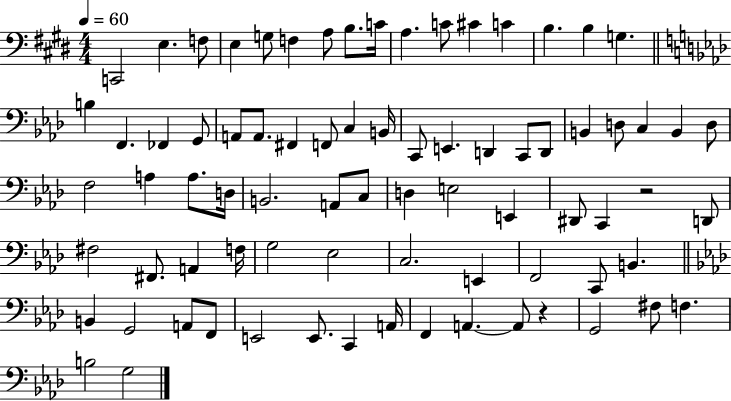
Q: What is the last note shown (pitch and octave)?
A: G3